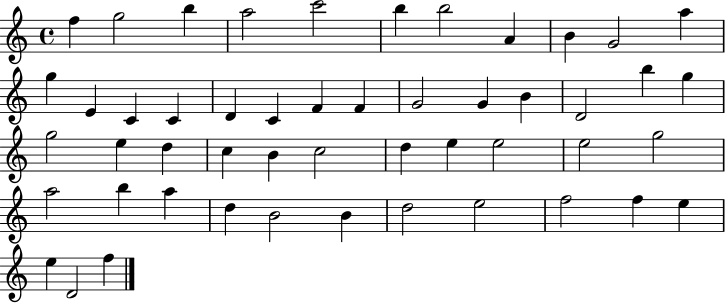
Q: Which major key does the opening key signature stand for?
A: C major